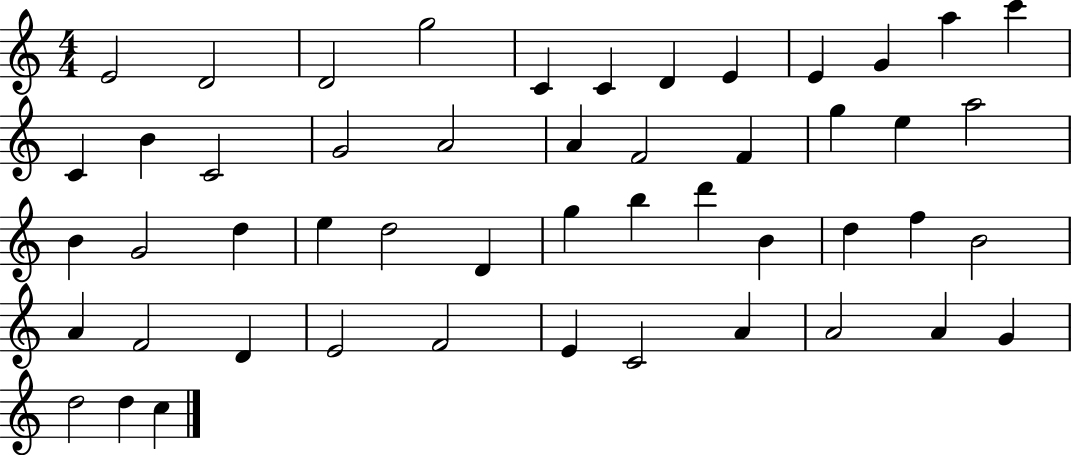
X:1
T:
M:4/4
L:1/8
K:C
E4 D4 | D4 g4 | C2 C2 D2 E2 | E2 G2 a2 c'2 |
C2 B2 C4 | G4 A4 | A2 F4 F2 | g2 e2 a4 |
B2 G4 d2 | e2 d4 D2 | g2 b2 d'2 B2 | d2 f2 B4 |
A2 F4 D2 | E4 F4 | E2 C4 A2 | A4 A2 G2 |
d4 d2 c2 |]